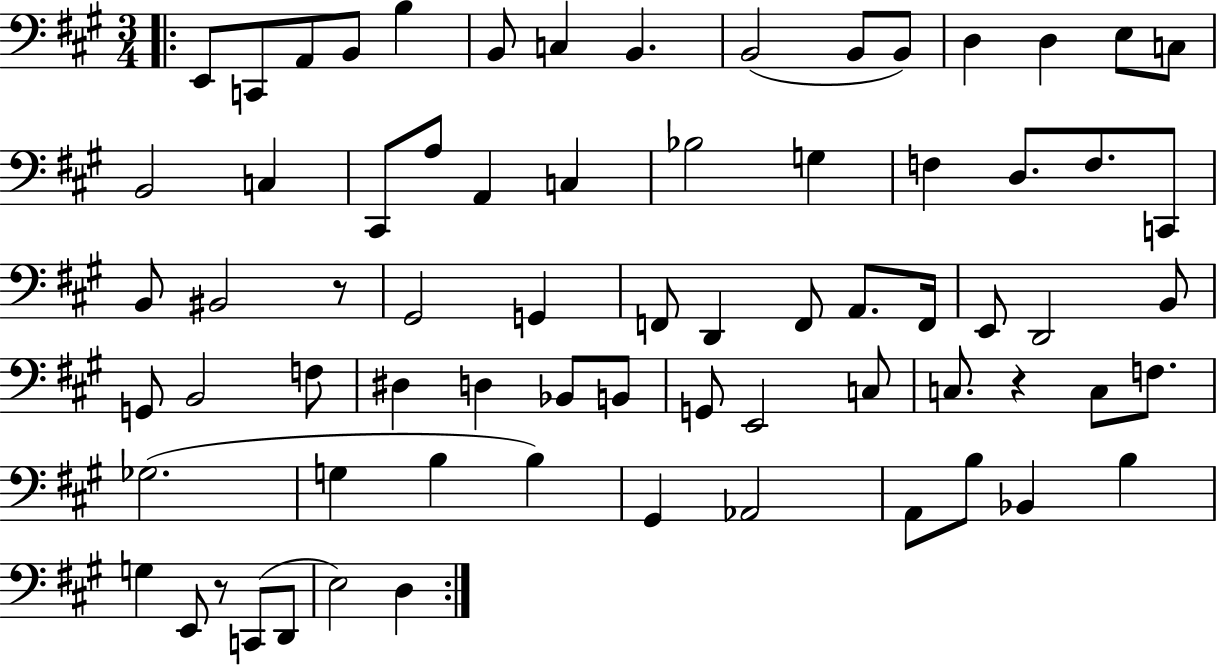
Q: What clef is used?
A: bass